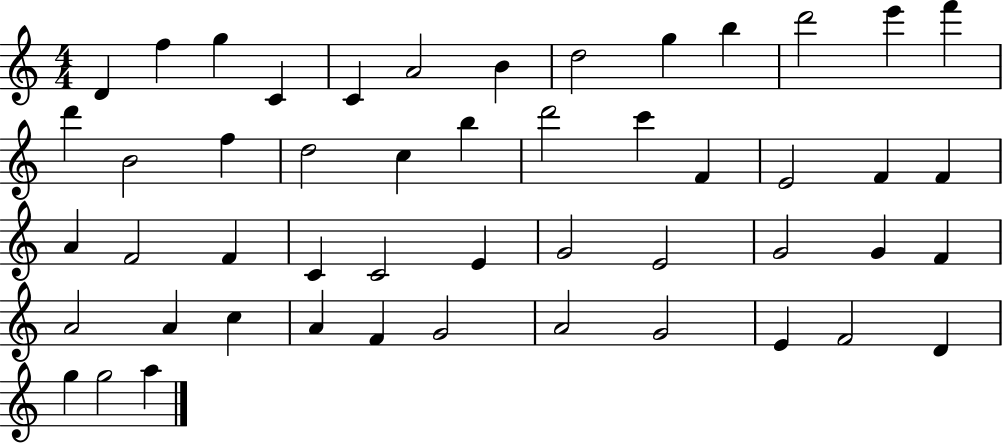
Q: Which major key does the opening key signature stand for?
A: C major